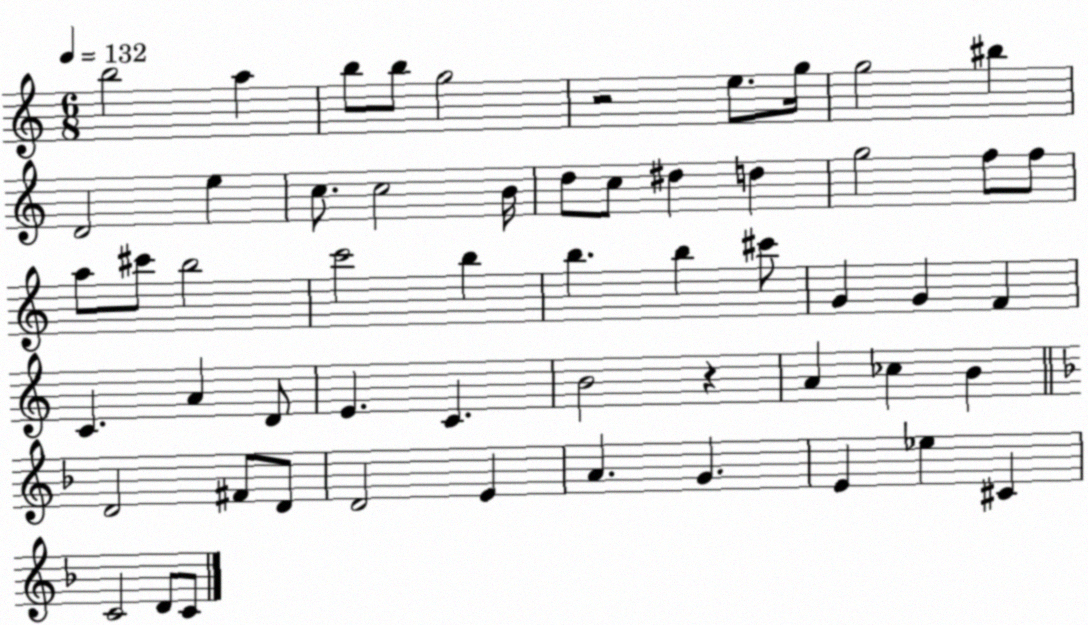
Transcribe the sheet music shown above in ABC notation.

X:1
T:
M:6/8
L:1/8
Q:1/4=132
K:C
b4 a2 | b b g4 | z4 e3/2 g/2 | g4 ^b2 |
D4 e2 | c3/2 c4 B/2 | d c ^d2 =d2 | g4 f f |
a ^c' b4 | c'4 b2 | b3 b2 ^c' | G2 G2 F2 |
C3 A2 D | E3 C3 | B4 z2 | A2 _c2 B2 ||
K:F
D4 ^F D | D4 E2 | A3 G3 | E2 _e2 ^C2 |
C4 D C |]